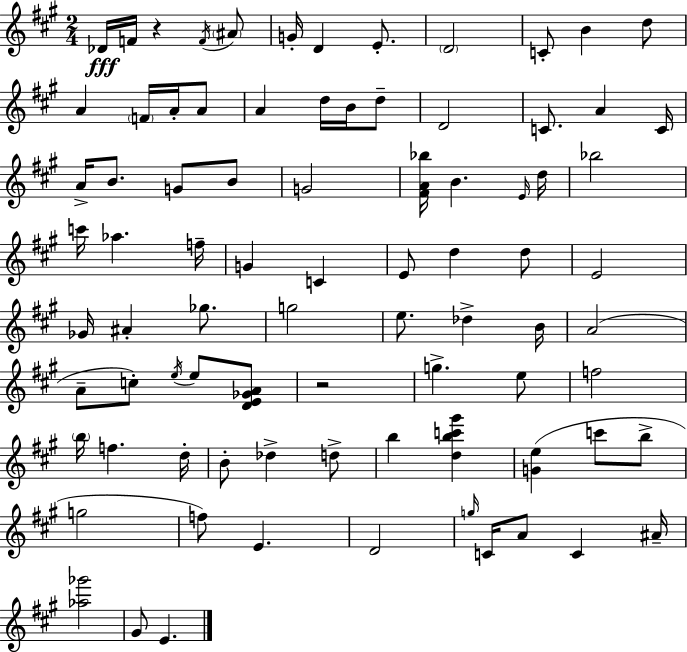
{
  \clef treble
  \numericTimeSignature
  \time 2/4
  \key a \major
  des'16\fff f'16 r4 \acciaccatura { f'16 } \parenthesize ais'8 | g'16-. d'4 e'8.-. | \parenthesize d'2 | c'8-. b'4 d''8 | \break a'4 \parenthesize f'16 a'16-. a'8 | a'4 d''16 b'16 d''8-- | d'2 | c'8. a'4 c'16 | \break a'16-> b'8. g'8 b'8 | g'2 | <fis' a' bes''>16 b'4. \grace { e'16 } d''16 | bes''2 | \break c'''16 aes''4. f''16-- | g'4 c'4 | e'8 d''4 d''8 | e'2 | \break ges'16 ais'4-. ges''8. | g''2 | e''8. des''4-> b'16 | a'2( | \break a'8-- c''8-.) \acciaccatura { e''16 } e''8 <d' e' ges' a'>8 | r2 | g''4.-> e''8 | f''2 | \break \parenthesize b''16 f''4. d''16-. | b'8-. des''4-> d''8-> | b''4 <d'' b'' c''' gis'''>4 | <g' e''>4( c'''8 b''8-> | \break g''2 | f''8) e'4. | d'2 | \grace { g''16 } c'16 a'8 c'4 ais'16-- | \break <aes'' ges'''>2 | gis'8 e'4. | \bar "|."
}